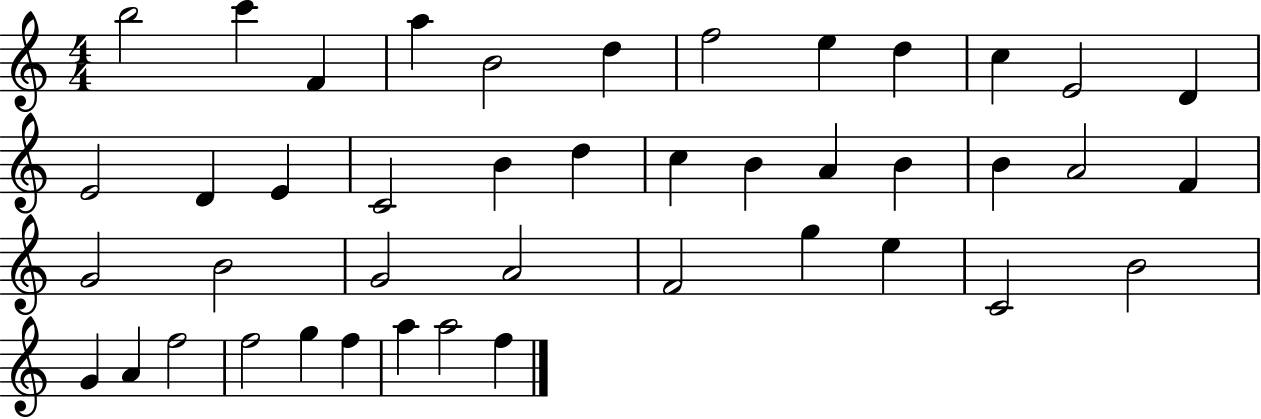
X:1
T:
M:4/4
L:1/8
K:C
b4 c'2 F2 | a2 B4 d2 | f4 e2 d2 | c2 E4 D2 |
E4 D2 E2 | C4 B2 d2 | c2 B2 A2 B2 | B2 A4 F2 |
G4 B4 | G4 A4 | F4 g2 e2 | C4 B4 |
G2 A2 f4 | f4 g2 f2 | a2 a4 f2 |]